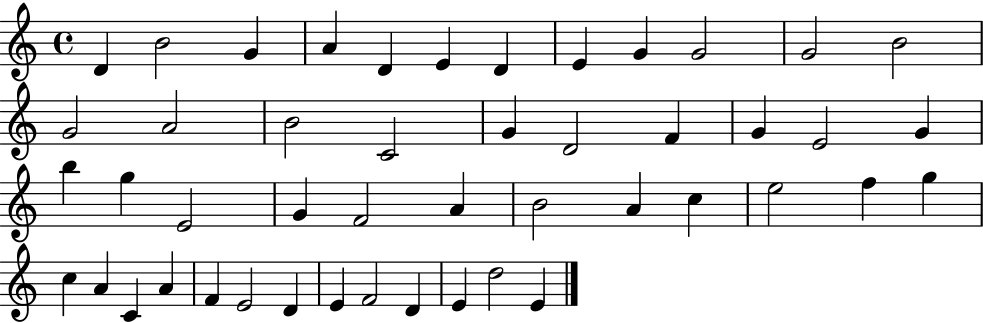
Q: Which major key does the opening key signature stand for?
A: C major